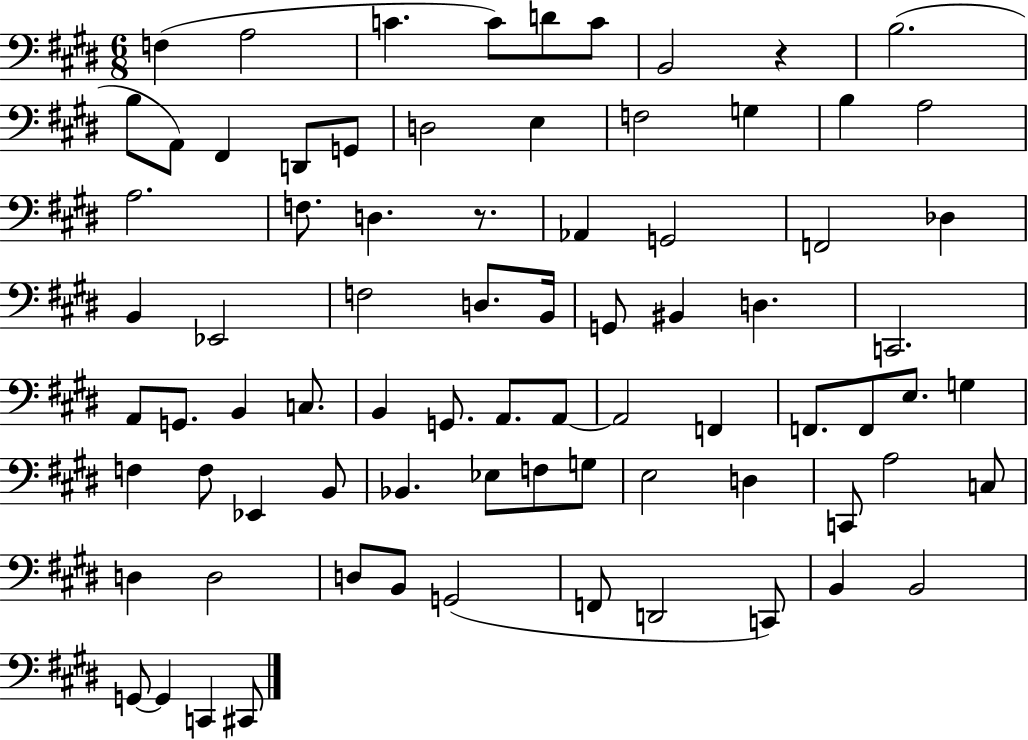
F3/q A3/h C4/q. C4/e D4/e C4/e B2/h R/q B3/h. B3/e A2/e F#2/q D2/e G2/e D3/h E3/q F3/h G3/q B3/q A3/h A3/h. F3/e. D3/q. R/e. Ab2/q G2/h F2/h Db3/q B2/q Eb2/h F3/h D3/e. B2/s G2/e B#2/q D3/q. C2/h. A2/e G2/e. B2/q C3/e. B2/q G2/e. A2/e. A2/e A2/h F2/q F2/e. F2/e E3/e. G3/q F3/q F3/e Eb2/q B2/e Bb2/q. Eb3/e F3/e G3/e E3/h D3/q C2/e A3/h C3/e D3/q D3/h D3/e B2/e G2/h F2/e D2/h C2/e B2/q B2/h G2/e G2/q C2/q C#2/e